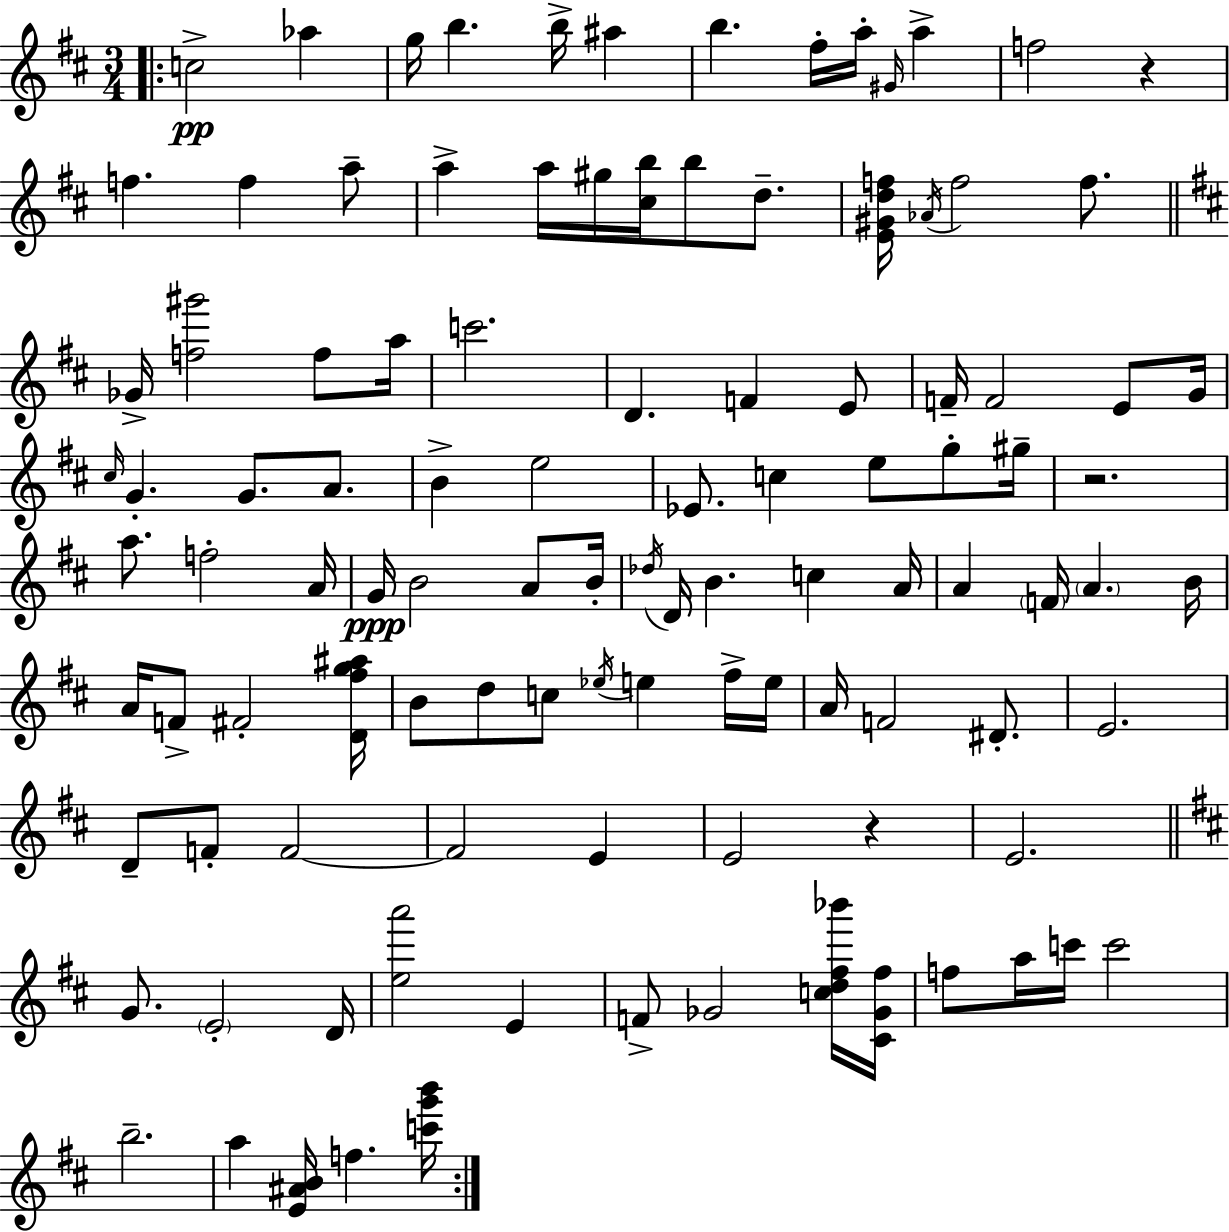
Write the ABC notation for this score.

X:1
T:
M:3/4
L:1/8
K:D
|: !pp!!accent!=c4 _a2 | g/2 b3 !accent!b/2 ^a2 | b3 .f/2 .a/2 {^G/2} !accent!a2 | =f4 z2 |
=f3 =f2 !tenuto!a | !accent!a2 a/2 ^g/2 [cb]/2 b !tenuto!d3/2 | [E^Gd=f]/2 {/_A/2} =f4 =f3/2 ||
K:D
!accent!_G/2 [=f^g']4 =f a/2 | =c'6 | D3 =F2 E | !tenuto!=F/2 =F4 E G/2 |
{c/2} .G3 G3/2 A3/2 | !accent!B2 e4 | _E3/2 =c2 =e .g !tenuto!^g/2 | z6 |
a3/2 .=f4 A/2 | !ppp!G/2 B4 A .B/2 | {/_d/2} =D/2 B3 =c2 A/2 | A2 =F/2 A3 B/2 |
A/2 !accent!=F .^F4 [D^fg^a]/2 | B d =c {/_e/2} =e2 !accent!f/2 =e/2 | A/2 =F4 .^D3/2 | E6 |
!tenuto!D .=F =F4- | =F4 E2 | E4 z2 | E6 ||
K:D
G3/2 .E4 D/2 | [ea']4 E2 | !accent!=F _G4 [=cd^f_b']/2 [^C_G^f]/2 | =f a/2 =c'/2 =c'4 |
!tenuto!b6 | a2 [E^AB]/2 =f3 [=c'g'b']/2 :|